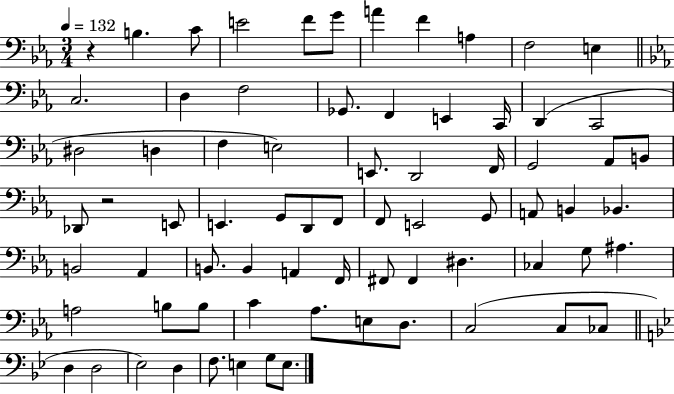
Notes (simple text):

R/q B3/q. C4/e E4/h F4/e G4/e A4/q F4/q A3/q F3/h E3/q C3/h. D3/q F3/h Gb2/e. F2/q E2/q C2/s D2/q C2/h D#3/h D3/q F3/q E3/h E2/e. D2/h F2/s G2/h Ab2/e B2/e Db2/e R/h E2/e E2/q. G2/e D2/e F2/e F2/e E2/h G2/e A2/e B2/q Bb2/q. B2/h Ab2/q B2/e. B2/q A2/q F2/s F#2/e F#2/q D#3/q. Cb3/q G3/e A#3/q. A3/h B3/e B3/e C4/q Ab3/e. E3/e D3/e. C3/h C3/e Cb3/e D3/q D3/h Eb3/h D3/q F3/e. E3/q G3/e E3/e.